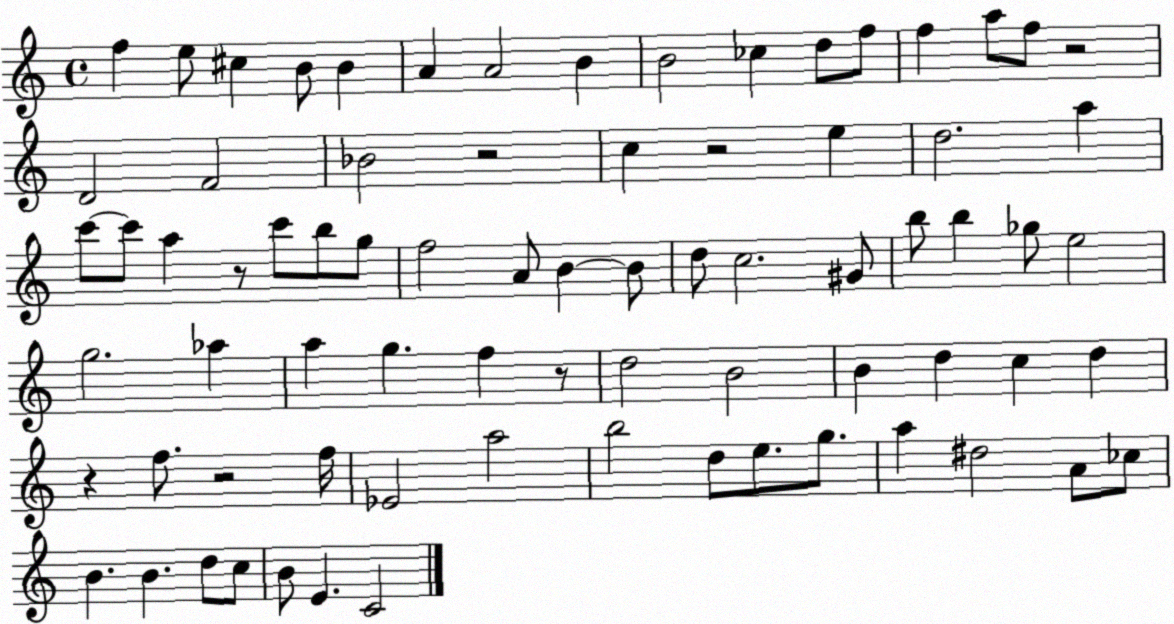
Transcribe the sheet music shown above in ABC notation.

X:1
T:
M:C
L:1/8
K:C
f2 e ^c2 B B2 | A2 A4 B2 | B4 _c2 d f | f2 a f z4 |
D4 F4 | _B4 z4 | c2 z4 e2 | d6 a2 |
c'- c' a2 z c' b g | f4 A B2- B | d c6 ^G | b b2 _g e4 |
g6 _a2 | a2 g3 f2 z | d4 B4 | B2 d2 c2 d2 |
z2 f3/2 z4 f/2 | _E4 a4 | b4 d e3/2 g3/2 | a2 ^d4 A _c |
B3 B3 d c | B E3 C4 |]